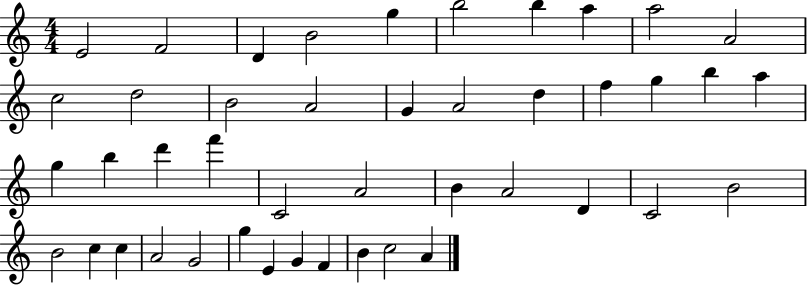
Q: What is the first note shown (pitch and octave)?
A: E4